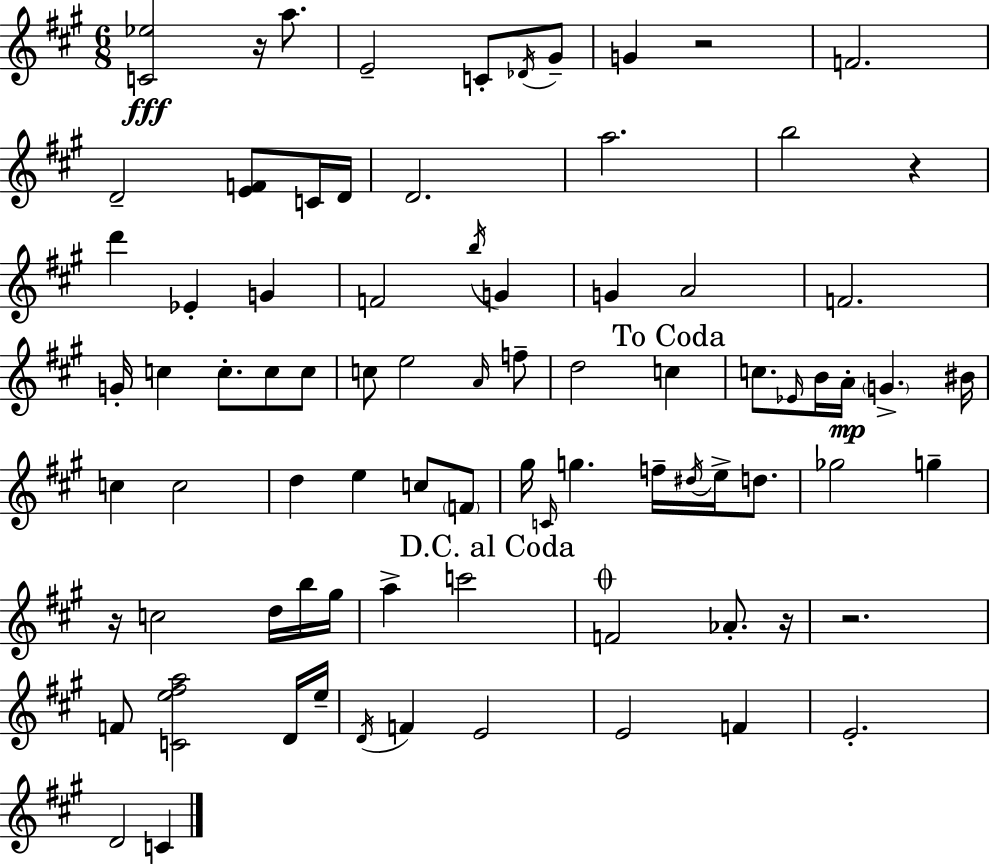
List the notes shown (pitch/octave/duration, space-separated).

[C4,Eb5]/h R/s A5/e. E4/h C4/e {Db4/s} G#4/e G4/q R/h F4/h. D4/h [E4,F4]/e C4/s D4/s D4/h. A5/h. B5/h R/q D6/q Eb4/q G4/q F4/h {B5/s} G4/q G4/q A4/h F4/h. G4/s C5/q C5/e. C5/e C5/e C5/e E5/h {A4/s} F5/e D5/h C5/q C5/e. {Eb4/s} B4/s A4/s G4/q. B#4/s C5/q C5/h D5/q E5/q C5/e F4/e G#5/s {C4/s} G5/q. F5/s {D#5/s} E5/s D5/e. Gb5/h G5/q R/s C5/h D5/s B5/s G#5/s A5/q C6/h F4/h Ab4/e. R/s R/h. F4/e [C4,E5,F#5,A5]/h D4/s E5/s {D4/s} F4/q E4/h E4/h F4/q E4/h. D4/h C4/q